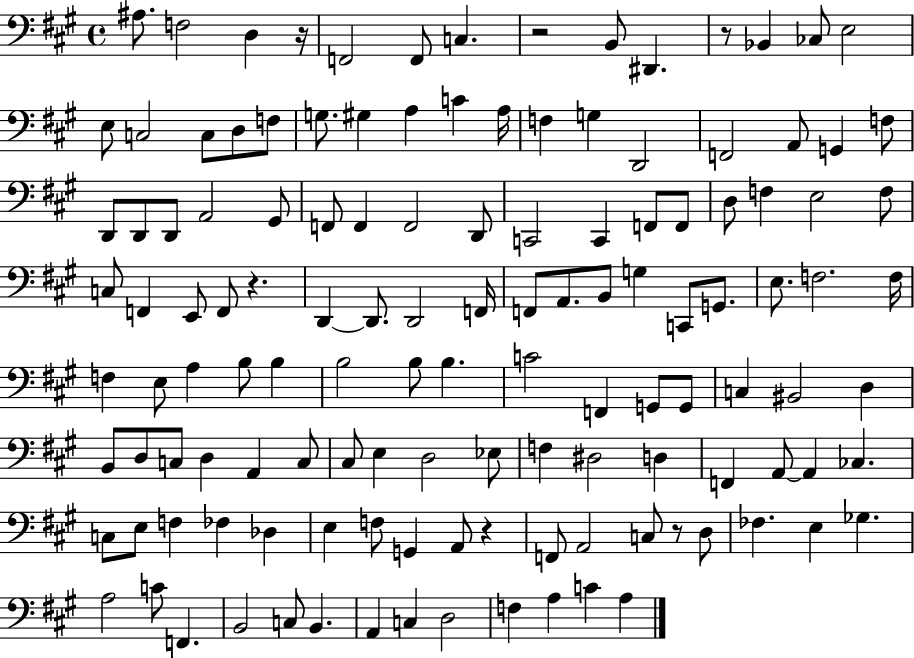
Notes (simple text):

A#3/e. F3/h D3/q R/s F2/h F2/e C3/q. R/h B2/e D#2/q. R/e Bb2/q Cb3/e E3/h E3/e C3/h C3/e D3/e F3/e G3/e. G#3/q A3/q C4/q A3/s F3/q G3/q D2/h F2/h A2/e G2/q F3/e D2/e D2/e D2/e A2/h G#2/e F2/e F2/q F2/h D2/e C2/h C2/q F2/e F2/e D3/e F3/q E3/h F3/e C3/e F2/q E2/e F2/e R/q. D2/q D2/e. D2/h F2/s F2/e A2/e. B2/e G3/q C2/e G2/e. E3/e. F3/h. F3/s F3/q E3/e A3/q B3/e B3/q B3/h B3/e B3/q. C4/h F2/q G2/e G2/e C3/q B#2/h D3/q B2/e D3/e C3/e D3/q A2/q C3/e C#3/e E3/q D3/h Eb3/e F3/q D#3/h D3/q F2/q A2/e A2/q Cb3/q. C3/e E3/e F3/q Fb3/q Db3/q E3/q F3/e G2/q A2/e R/q F2/e A2/h C3/e R/e D3/e Fb3/q. E3/q Gb3/q. A3/h C4/e F2/q. B2/h C3/e B2/q. A2/q C3/q D3/h F3/q A3/q C4/q A3/q